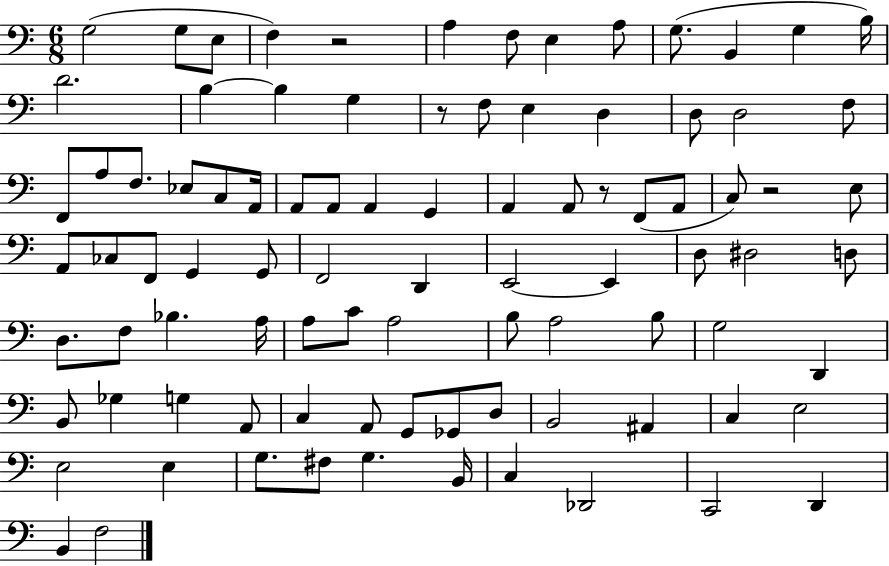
X:1
T:
M:6/8
L:1/8
K:C clef=bass
(G,4 G, E, | F,2) z4 | A,2 F, E,2 A, | (G,3/2 B,,2 G,2 B,/2) |
D6 | B,2- B,2 G,2 | z F, E,2 D,2 | D, D,4 F, |
F,, A, F,3/2 _E, C, A,,/2 | A,, A,, A,,2 G,,2 | A,,2 A,, z (F,, A,, | C,) z4 E, |
A,, _C, F,, G,,2 G,, | F,,4 D,,2 | E,,4- E,,2 | D, ^D,4 =D, |
D,3/2 F, _B,3 A,/2 | A, C A,4 | B, A,4 B, | G,4 D,,2 |
B,, _G,2 =G,2 A,, | C,2 A,, G,, _G,, D, | B,,4 ^A,,2 | C,2 E,4 |
E,4 E,2 | G,3/2 ^F, G,3 B,,/2 | C,2 _D,,4 | C,,4 D,,2 |
B,,2 F,4 |]